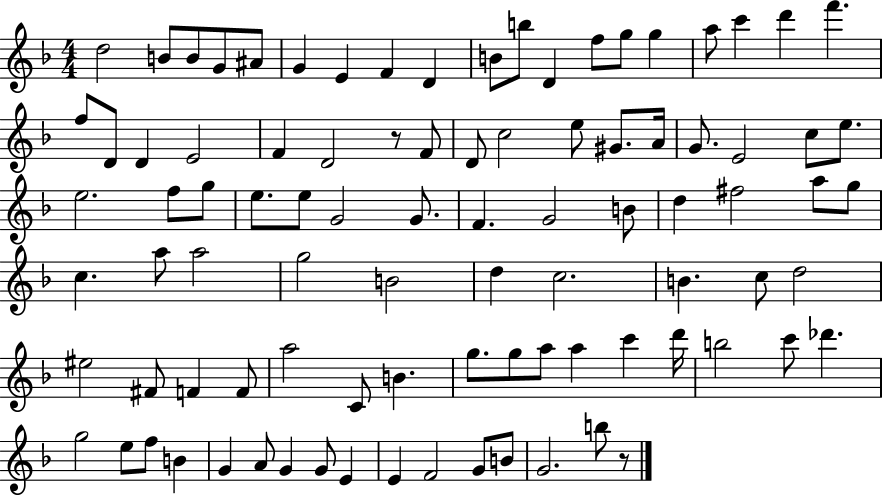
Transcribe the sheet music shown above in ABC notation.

X:1
T:
M:4/4
L:1/8
K:F
d4 =B =B G ^A | G2 E2 F2 D2 | =B =b D2 f g g2 | a c'2 d'2 f'3 |
f D D2 E4 | F2 D4 z F | D c4 e ^G3/2 A/2 | G3/2 E4 c e3/2 |
e6 f g | e3/2 e G4 G3/2 | F3 G4 =B | d2 ^f4 a g |
c3 a a4 | g4 =B4 | d2 c6 | =B3 c d4 |
^e4 ^F =F2 =F | a4 C =B3 | g3/2 g a a2 c'2 d'/2 | =b4 c' _d'3 |
g4 e f =B2 | G2 A G2 G E2 | E2 F4 G =B | G6 =b z |]